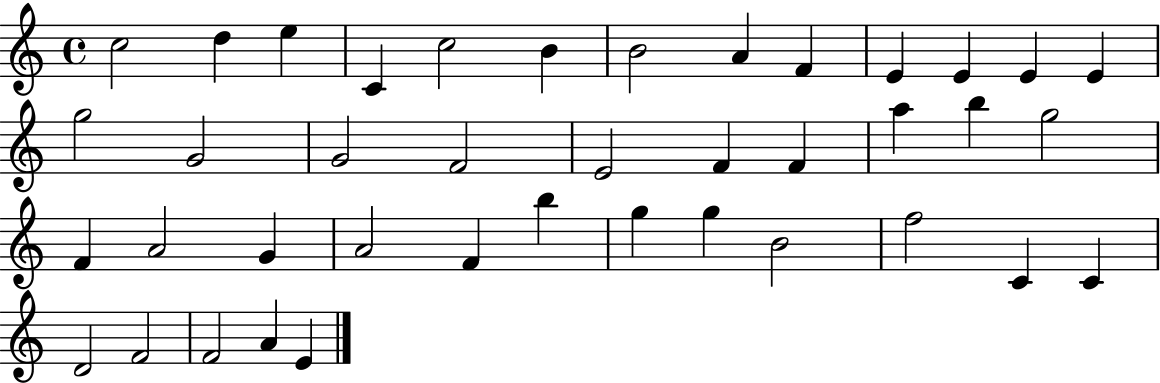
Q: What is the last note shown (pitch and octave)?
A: E4